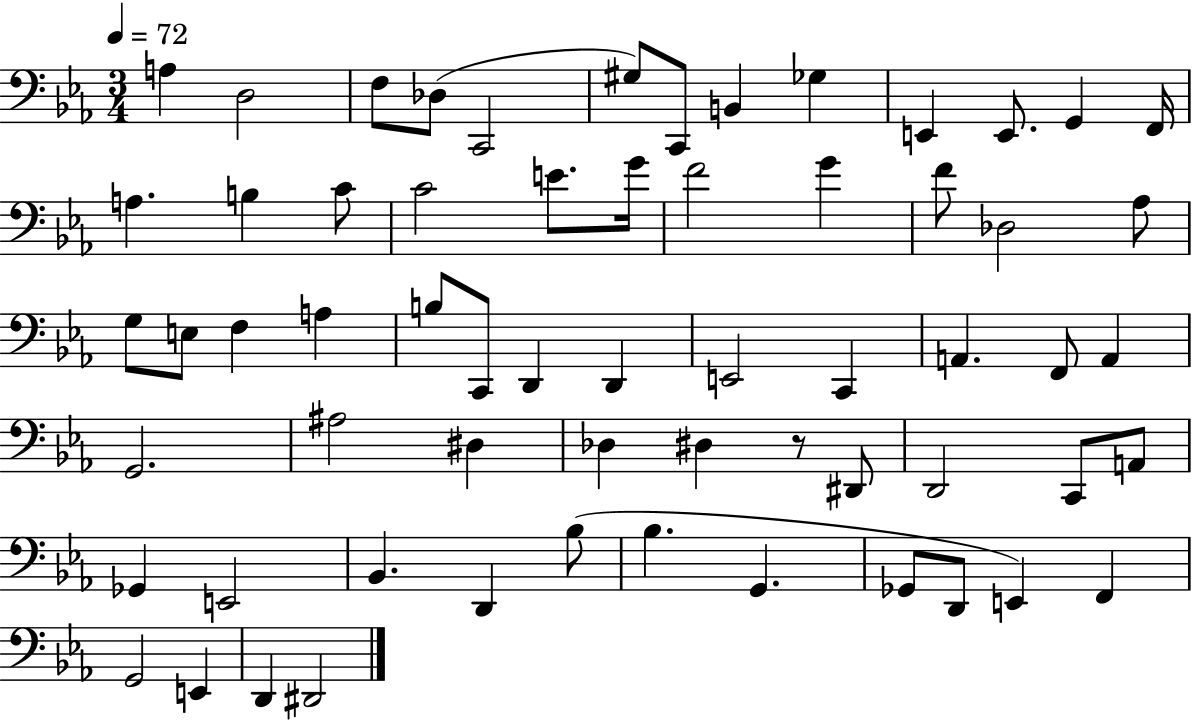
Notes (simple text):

A3/q D3/h F3/e Db3/e C2/h G#3/e C2/e B2/q Gb3/q E2/q E2/e. G2/q F2/s A3/q. B3/q C4/e C4/h E4/e. G4/s F4/h G4/q F4/e Db3/h Ab3/e G3/e E3/e F3/q A3/q B3/e C2/e D2/q D2/q E2/h C2/q A2/q. F2/e A2/q G2/h. A#3/h D#3/q Db3/q D#3/q R/e D#2/e D2/h C2/e A2/e Gb2/q E2/h Bb2/q. D2/q Bb3/e Bb3/q. G2/q. Gb2/e D2/e E2/q F2/q G2/h E2/q D2/q D#2/h